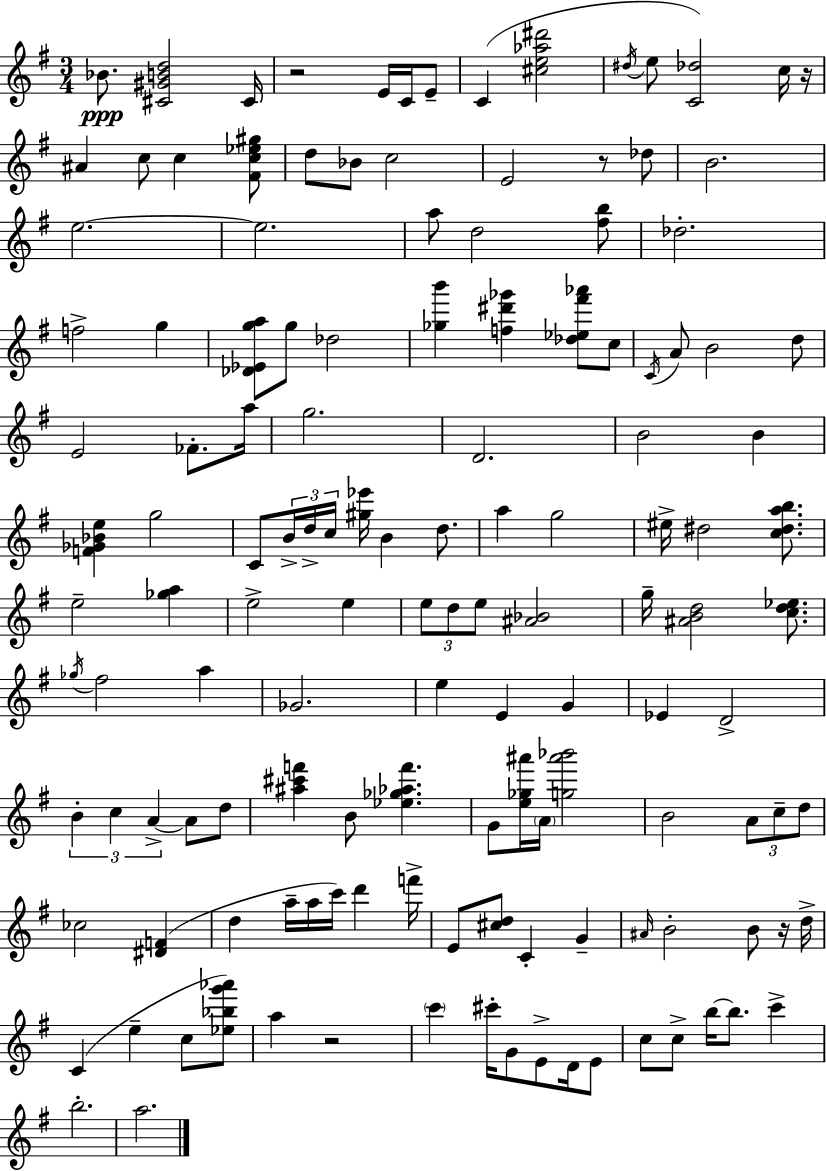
{
  \clef treble
  \numericTimeSignature
  \time 3/4
  \key g \major
  bes'8.\ppp <cis' gis' b' d''>2 cis'16 | r2 e'16 c'16 e'8-- | c'4( <cis'' e'' aes'' dis'''>2 | \acciaccatura { dis''16 } e''8 <c' des''>2) c''16 r16 | \break ais'4 c''8 c''4 <fis' c'' ees'' gis''>8 | d''8 bes'8 c''2 | e'2 r8 des''8 | b'2. | \break e''2.~ | e''2. | a''8 d''2 <fis'' b''>8 | des''2.-. | \break f''2-> g''4 | <des' ees' g'' a''>8 g''8 des''2 | <ges'' b'''>4 <f'' dis''' ges'''>4 <des'' ees'' fis''' aes'''>8 c''8 | \acciaccatura { c'16 } a'8 b'2 d''8 | \break e'2 fes'8.-. a''16 | g''2. | d'2. | b'2 b'4 | \break <f' ges' bes' e''>4 g''2 | c'8 \tuplet 3/2 { b'16-> d''16-> c''16 } <gis'' ees'''>16 b'4 d''8. | a''4 g''2 | eis''16-> dis''2 <c'' dis'' a'' b''>8. | \break e''2-- <ges'' a''>4 | e''2-> e''4 | \tuplet 3/2 { e''8 d''8 e''8 } <ais' bes'>2 | g''16-- <ais' b' d''>2 <c'' d'' ees''>8. | \break \acciaccatura { ges''16 } fis''2 a''4 | ges'2. | e''4 e'4 g'4 | ees'4 d'2-> | \break \tuplet 3/2 { b'4-. c''4 a'4->~ } a'8 d''8 | <ais'' cis''' f'''>4 b'8 <ees'' ges'' aes'' f'''>4. | g'8 <e'' ges'' ais'''>16 \parenthesize a'16 <g'' ais''' bes'''>2 | b'2 \tuplet 3/2 { a'8 c''8-- d''8 } | \break ces''2 <dis' f'>4( | d''4 a''16-- a''16 c'''16) d'''4 f'''16-> | e'8 <cis'' d''>8 c'4-. g'4-- | \grace { ais'16 } b'2-. b'8 r16 d''16-> | \break c'4( e''4-- c''8 <ees'' bes'' g''' aes'''>8) | a''4 r2 | \parenthesize c'''4 cis'''16-. g'8 e'8-> d'16 e'8 | c''8 c''8-> b''16~ b''8. c'''4-> | \break b''2.-. | a''2. | \bar "|."
}